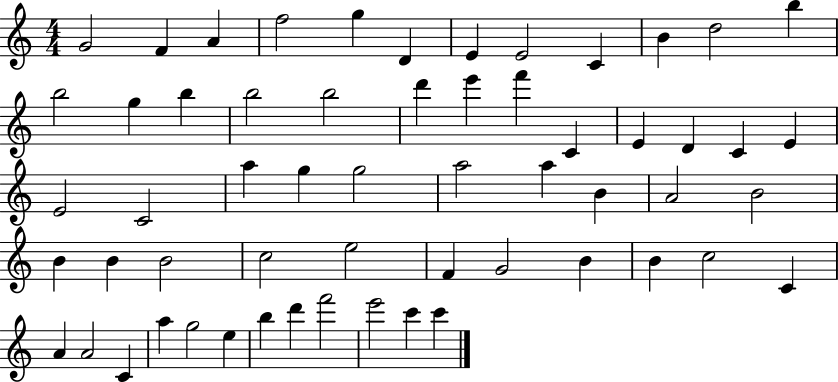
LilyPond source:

{
  \clef treble
  \numericTimeSignature
  \time 4/4
  \key c \major
  g'2 f'4 a'4 | f''2 g''4 d'4 | e'4 e'2 c'4 | b'4 d''2 b''4 | \break b''2 g''4 b''4 | b''2 b''2 | d'''4 e'''4 f'''4 c'4 | e'4 d'4 c'4 e'4 | \break e'2 c'2 | a''4 g''4 g''2 | a''2 a''4 b'4 | a'2 b'2 | \break b'4 b'4 b'2 | c''2 e''2 | f'4 g'2 b'4 | b'4 c''2 c'4 | \break a'4 a'2 c'4 | a''4 g''2 e''4 | b''4 d'''4 f'''2 | e'''2 c'''4 c'''4 | \break \bar "|."
}